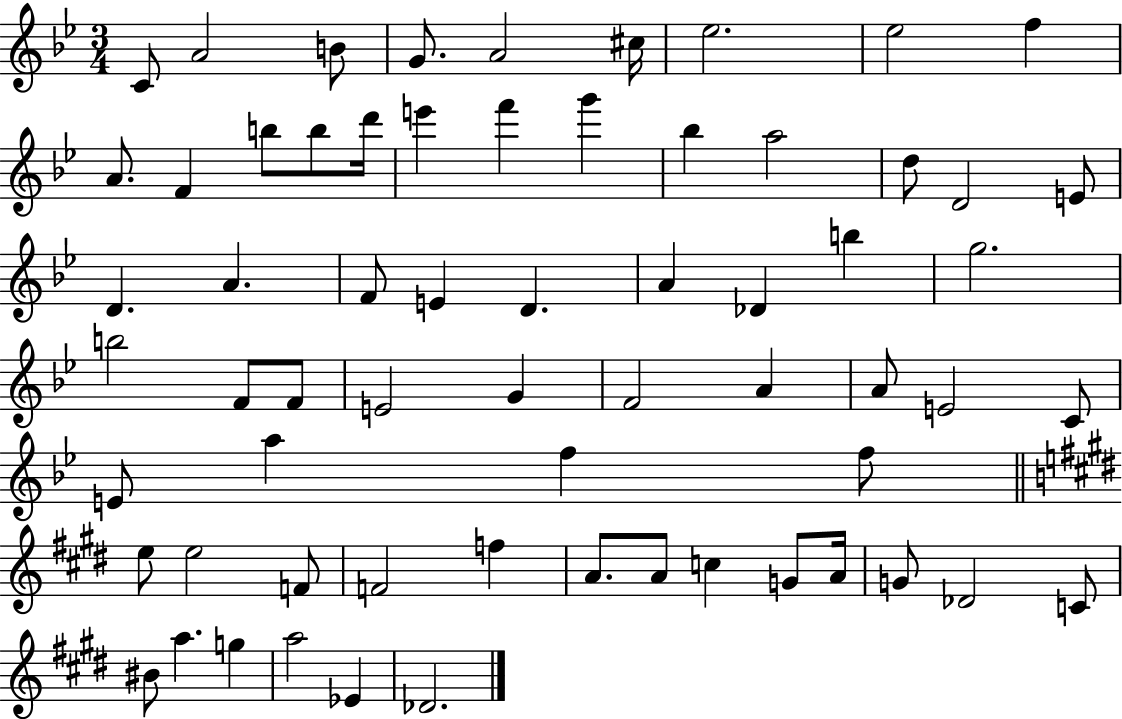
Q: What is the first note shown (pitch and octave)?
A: C4